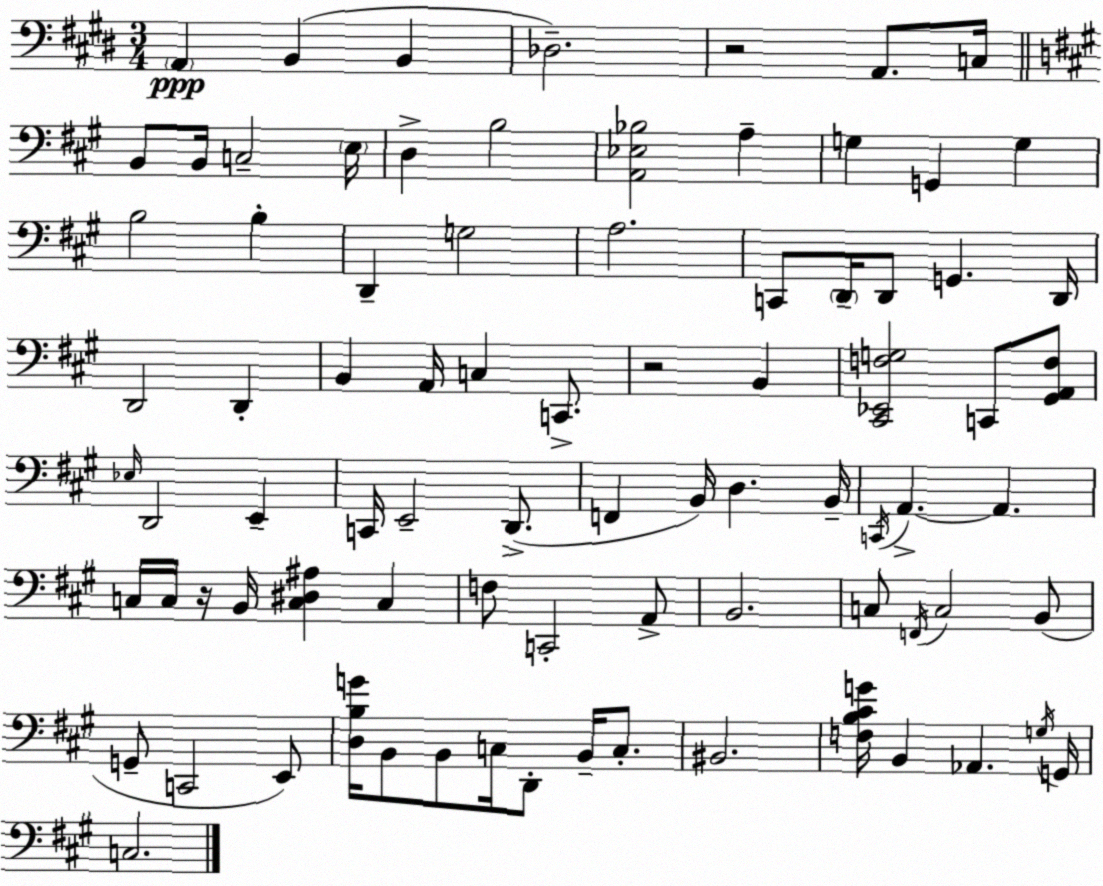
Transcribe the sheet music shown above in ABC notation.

X:1
T:
M:3/4
L:1/8
K:E clef=bass
!ppp!A,,2 (B,,2 B,,2 | !tenuto!_D,6) | z4 A,,3/2 =C,/2 ||
K:A clef=bass
B,, B,,/2 !tenuto!=C,4 E,/2 | !accent!D,2 B,4 | [A,,_E,_B,]4 !tenuto!A,2 | =G,2 =G,,2 =G,2 |
B,4 .B,2 | !tenuto!D,,2 =G,4 | A,6 | =C,, !tenuto!D,,/2 D,, =G,,3 D,,/2 |
D,,4 .D,,2 | B,,2 A,,/2 =C,2 !accent!=C,,3/2 | z4 B,,2 | [C,,_E,,=F,=G,]4 =C,, [^G,,A,,=F,] |
{_E,/2} D,,4 !tenuto!=E,,2 | =C,,/2 !tenuto!E,,4 (!accent!D,,3/2 | =F,,2 B,,/2) D,3 !tenuto!B,,/2 | {/=C,,/2} !accent!A,,3- A,,3 |
=C,/2 =C,/2 z/2 B,,/2 [=C,^D,^A,]2 =C,2 | =F, .=C,,4 !accent!A,, | B,,6 | =C, {/=F,,/2} =C,4 (B,, |
!tenuto!=G,, =C,,4 E,,) | [D,B,=G]/2 B,, B,, =C,/2 .D,, !tenuto!B,,/2 .=C,3/2 | ^B,,6 | [=F,B,C=G]/2 B,,2 _A,,3 {/=G,/2} =G,,/2 |
=C,6 |]